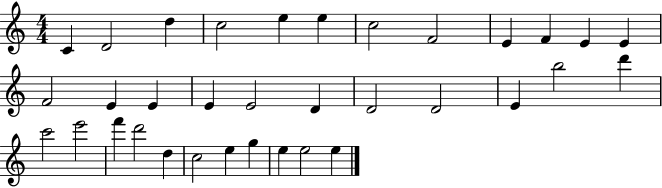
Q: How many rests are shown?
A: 0